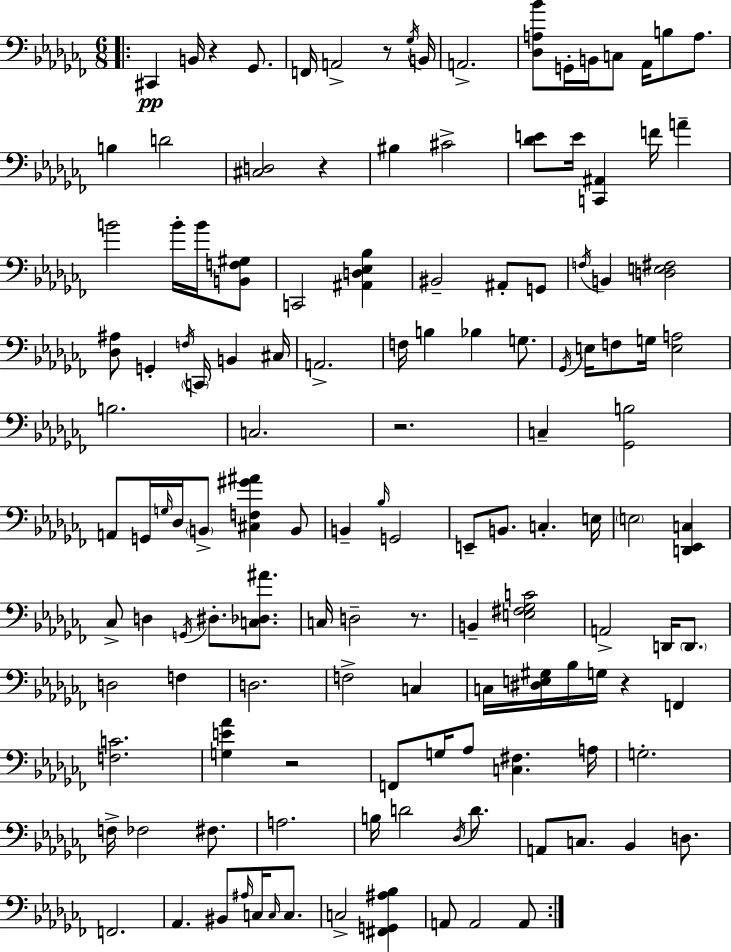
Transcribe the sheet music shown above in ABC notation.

X:1
T:
M:6/8
L:1/8
K:Abm clef=bass
|: !pp!^C,,2 =B,,/2 z2 G,,3/2 | =F,,/2 !accent!=A,,4 z {/G,/2} =B,,/2 | !accent!=A,,6 | [D,=A,B] .=G,,/2 =B,,/2 =C, _A,,/2 =B, =A,3/2 |
=B,2 =D4 | [^C,=D,]4 z2 | ^B,2 !accent!^C4 | [D=E] =E/2 [=C,,^A,,]2 =F/2 !tenuto!=A2 |
=B4 .=B/2 =B/2 [=B,,=F,^G,] | =C,,4 [^A,,=D,E,B,]2 | !tenuto!^B,,4 .^A,, =G,, | {/=F,/2} =B,,2 [=D,=E,^F,]4 |
[D,^A,] .=G,,2 {/=F,/2} =C,,/2 =B,,2 ^C,/2 | !accent!=A,,6 | =F,/2 =B,2 _B,2 =G,3/2 | {/G,,/2} =E,/2 =F, =G,/2 [=E,=A,]4 |
=B,6 | =C,6 | z6 | !tenuto!=C,2 [G,,=B,]4 |
=A,, =G,,/2 {=G,/2} D,/2 !accent!=B,, [^C,=F,^G^A]2 =B,, | !tenuto!=B,,2 {_B,/2} =G,,4 | !tenuto!=E,, =B,,3/2 .=C,3 =E,/2 | =E,4 [=D,,_E,,=C,]2 |
!accent!C, =D,2 {/=G,,/2} .^D,3/2 [=C,_D,^A]3/2 | =C,/2 !tenuto!=D,4 z3/2 | !tenuto!=B,,2 [=E,^F,G,=C]4 | !accent!=A,,4 =D,,/2 =D,,3/2 |
=D,4 =F,2 | =D,6 | !accent!=F,4 =C,2 | =C,/2 [^D,=E,^G,]/2 B,/2 =G,/2 z2 =F,,2 |
[=F,=C]6 | [=G,=EA]2 z4 | =F,, =G,/2 A, [=C,^F,]3 =A,/2 | .=G,6 |
!accent!=F,/2 _F,4 ^F,3/2 | =A,6 | =B,/2 =D4 {/_D,/2} =D3/2 | =A,, =C,3/2 B,,2 =D,3/2 |
=F,,6 | A,,3 ^B,, {^A,/2} =C,/2 {=C,/2} =C,3/2 | !accent!=C,4 [^F,,=G,,^A,B,]2 | =A,, =A,,4 =A,, :|